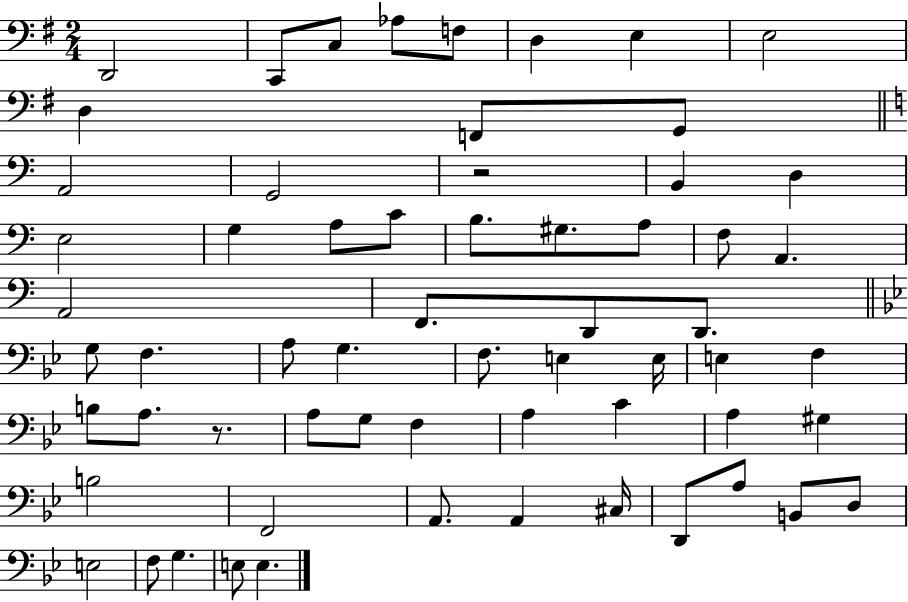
{
  \clef bass
  \numericTimeSignature
  \time 2/4
  \key g \major
  d,2 | c,8 c8 aes8 f8 | d4 e4 | e2 | \break d4 f,8 g,8 | \bar "||" \break \key c \major a,2 | g,2 | r2 | b,4 d4 | \break e2 | g4 a8 c'8 | b8. gis8. a8 | f8 a,4. | \break a,2 | f,8. d,8 d,8. | \bar "||" \break \key bes \major g8 f4. | a8 g4. | f8. e4 e16 | e4 f4 | \break b8 a8. r8. | a8 g8 f4 | a4 c'4 | a4 gis4 | \break b2 | f,2 | a,8. a,4 cis16 | d,8 a8 b,8 d8 | \break e2 | f8 g4. | e8 e4. | \bar "|."
}